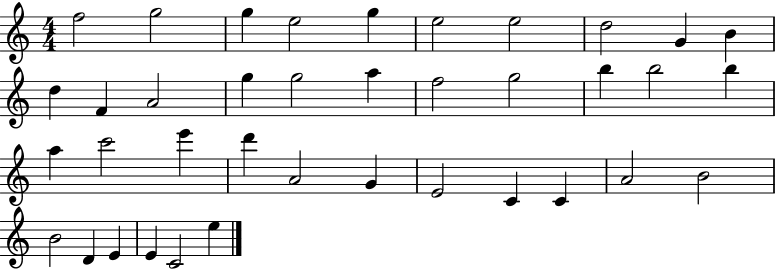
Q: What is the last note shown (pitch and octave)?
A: E5